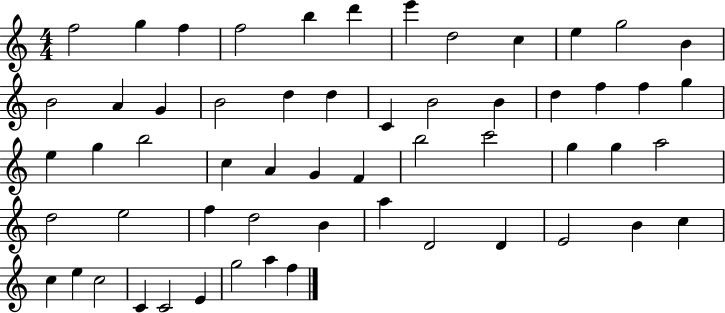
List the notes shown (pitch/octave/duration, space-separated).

F5/h G5/q F5/q F5/h B5/q D6/q E6/q D5/h C5/q E5/q G5/h B4/q B4/h A4/q G4/q B4/h D5/q D5/q C4/q B4/h B4/q D5/q F5/q F5/q G5/q E5/q G5/q B5/h C5/q A4/q G4/q F4/q B5/h C6/h G5/q G5/q A5/h D5/h E5/h F5/q D5/h B4/q A5/q D4/h D4/q E4/h B4/q C5/q C5/q E5/q C5/h C4/q C4/h E4/q G5/h A5/q F5/q